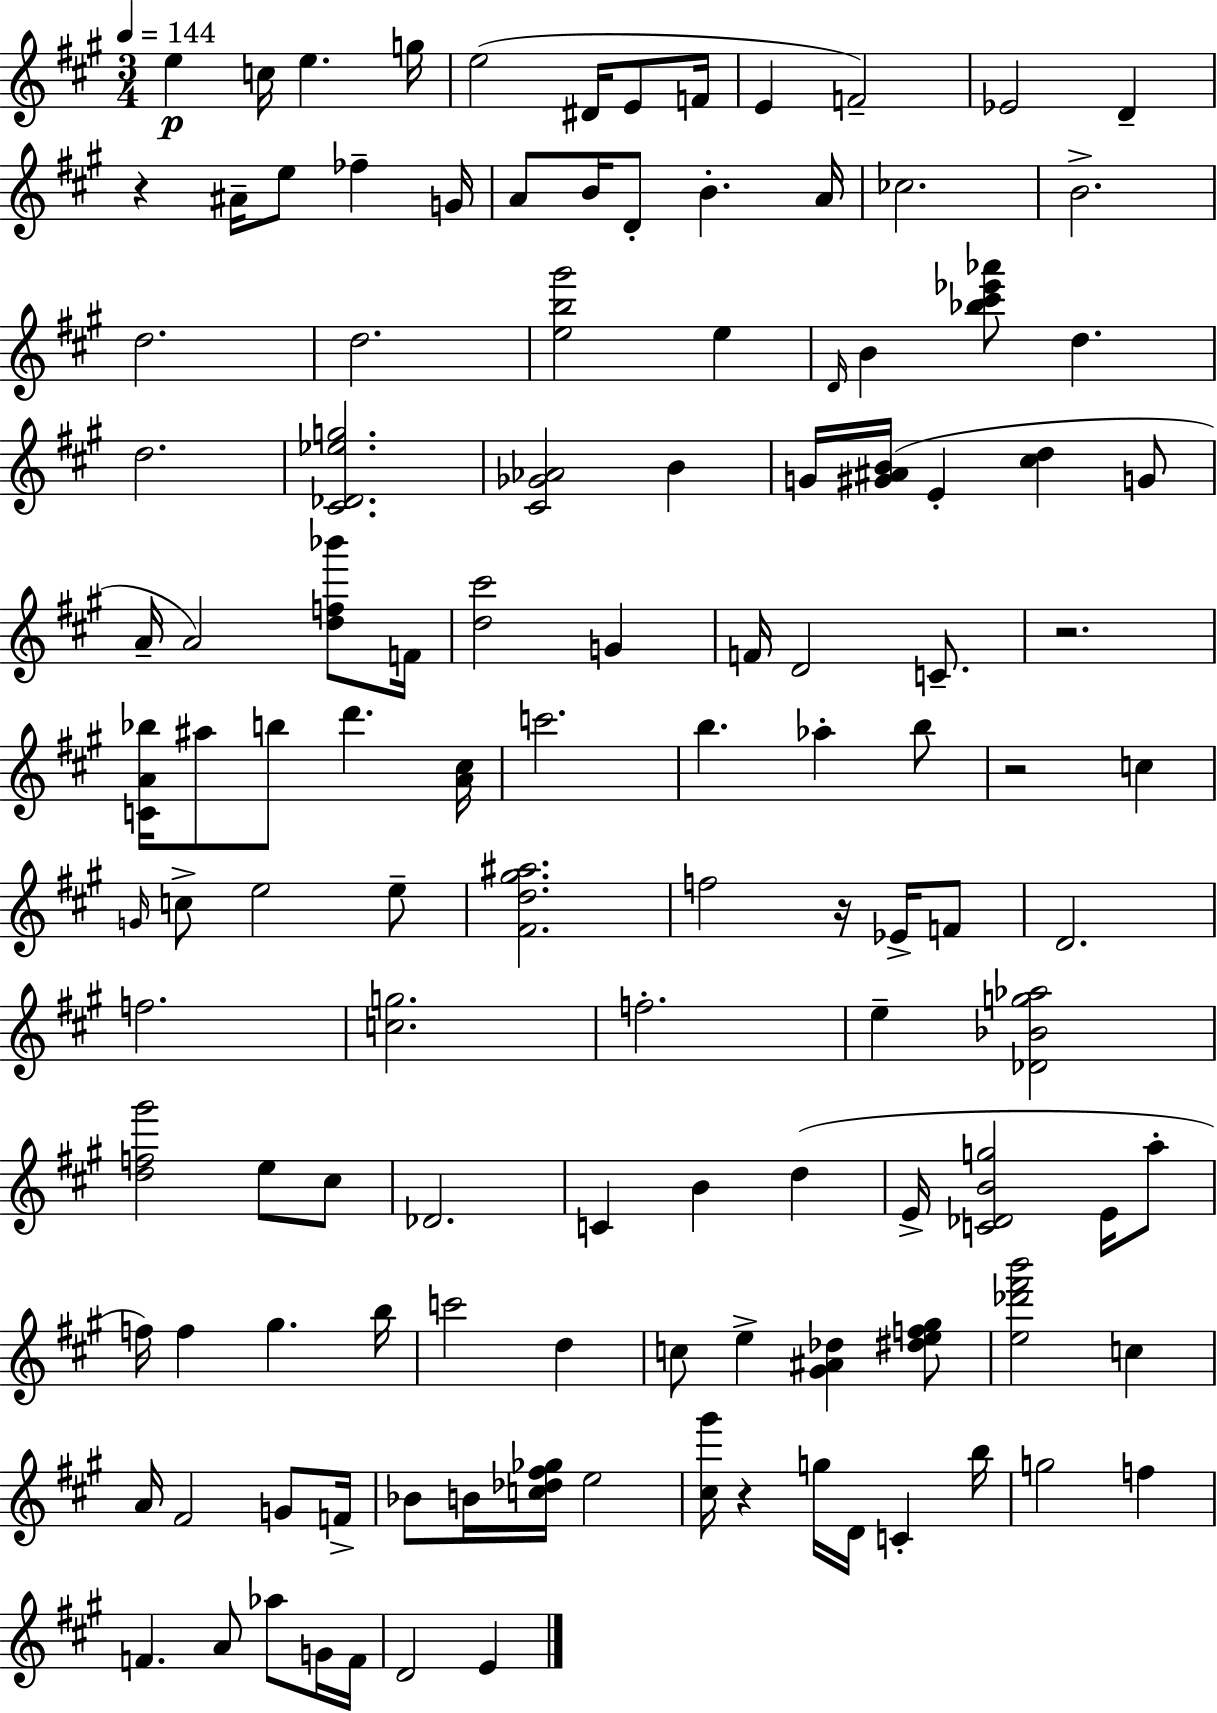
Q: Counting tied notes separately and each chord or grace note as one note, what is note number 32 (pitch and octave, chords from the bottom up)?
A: D5